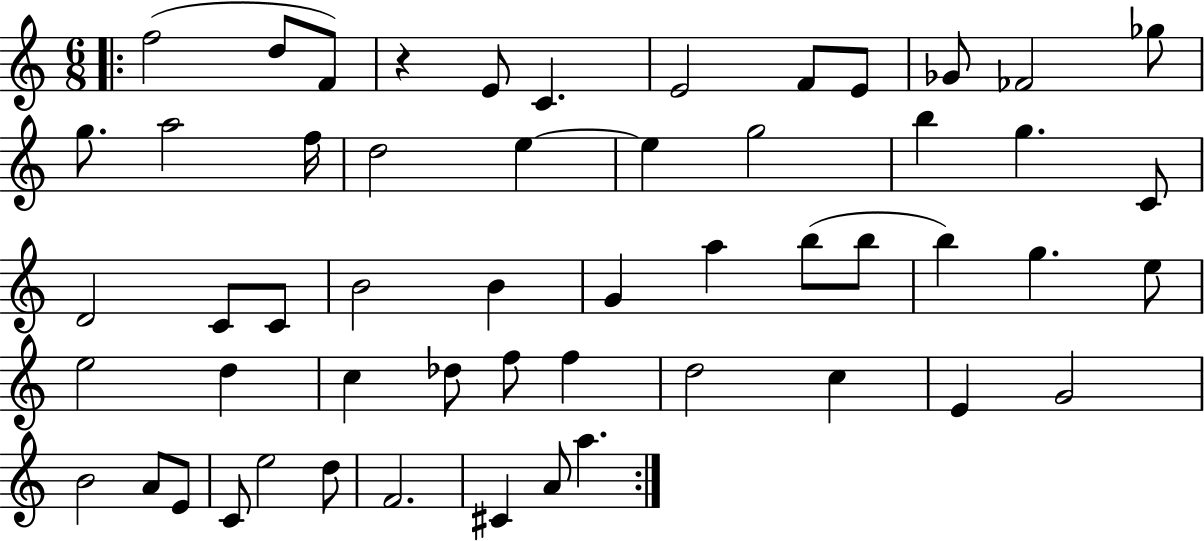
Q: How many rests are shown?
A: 1